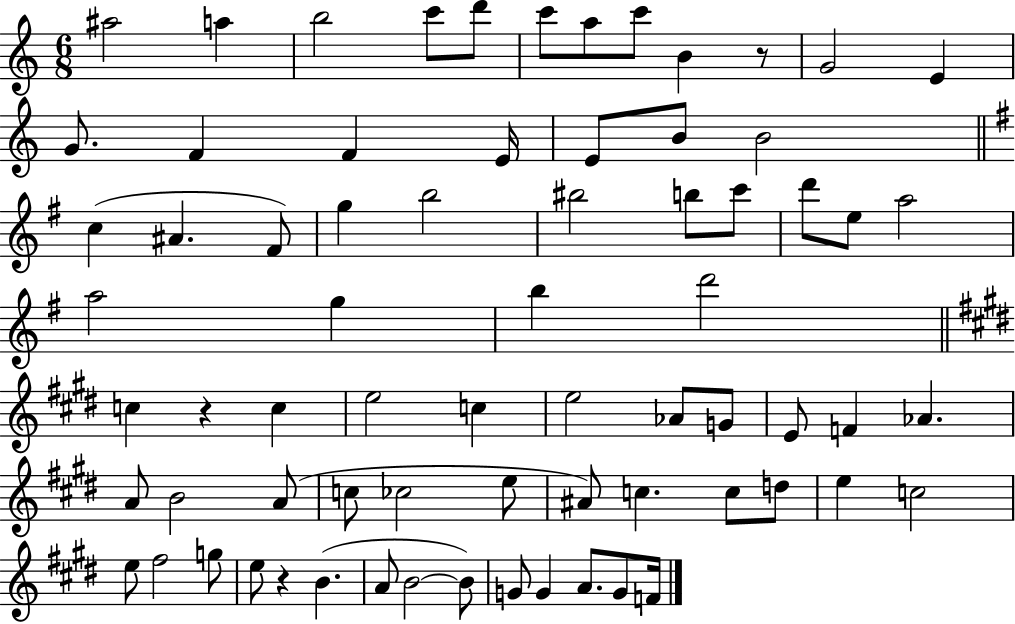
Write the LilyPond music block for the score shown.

{
  \clef treble
  \numericTimeSignature
  \time 6/8
  \key c \major
  ais''2 a''4 | b''2 c'''8 d'''8 | c'''8 a''8 c'''8 b'4 r8 | g'2 e'4 | \break g'8. f'4 f'4 e'16 | e'8 b'8 b'2 | \bar "||" \break \key g \major c''4( ais'4. fis'8) | g''4 b''2 | bis''2 b''8 c'''8 | d'''8 e''8 a''2 | \break a''2 g''4 | b''4 d'''2 | \bar "||" \break \key e \major c''4 r4 c''4 | e''2 c''4 | e''2 aes'8 g'8 | e'8 f'4 aes'4. | \break a'8 b'2 a'8( | c''8 ces''2 e''8 | ais'8) c''4. c''8 d''8 | e''4 c''2 | \break e''8 fis''2 g''8 | e''8 r4 b'4.( | a'8 b'2~ b'8) | g'8 g'4 a'8. g'8 f'16 | \break \bar "|."
}